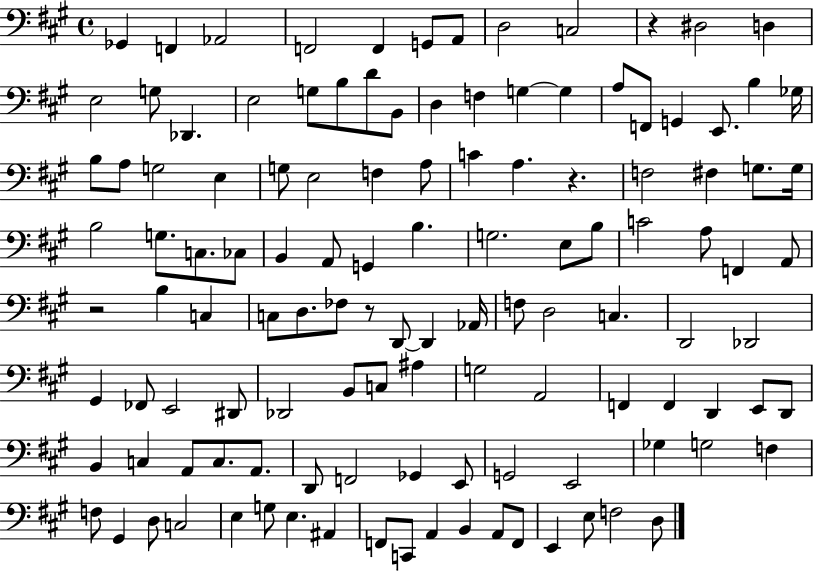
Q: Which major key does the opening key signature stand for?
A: A major